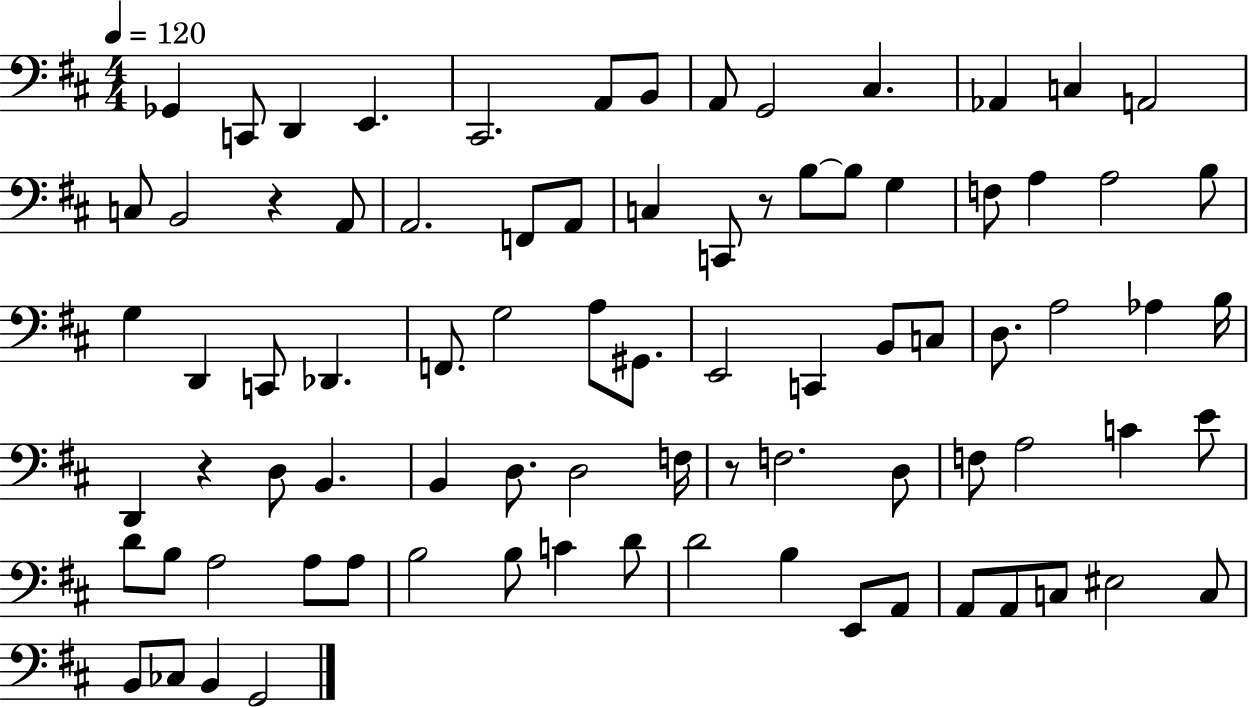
{
  \clef bass
  \numericTimeSignature
  \time 4/4
  \key d \major
  \tempo 4 = 120
  ges,4 c,8 d,4 e,4. | cis,2. a,8 b,8 | a,8 g,2 cis4. | aes,4 c4 a,2 | \break c8 b,2 r4 a,8 | a,2. f,8 a,8 | c4 c,8 r8 b8~ b8 g4 | f8 a4 a2 b8 | \break g4 d,4 c,8 des,4. | f,8. g2 a8 gis,8. | e,2 c,4 b,8 c8 | d8. a2 aes4 b16 | \break d,4 r4 d8 b,4. | b,4 d8. d2 f16 | r8 f2. d8 | f8 a2 c'4 e'8 | \break d'8 b8 a2 a8 a8 | b2 b8 c'4 d'8 | d'2 b4 e,8 a,8 | a,8 a,8 c8 eis2 c8 | \break b,8 ces8 b,4 g,2 | \bar "|."
}